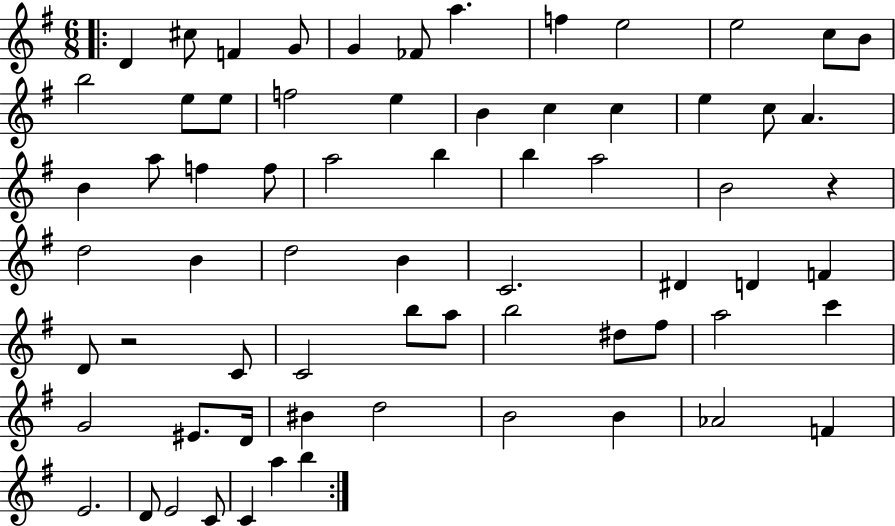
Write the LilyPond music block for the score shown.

{
  \clef treble
  \numericTimeSignature
  \time 6/8
  \key g \major
  \repeat volta 2 { \bar ".|:" d'4 cis''8 f'4 g'8 | g'4 fes'8 a''4. | f''4 e''2 | e''2 c''8 b'8 | \break b''2 e''8 e''8 | f''2 e''4 | b'4 c''4 c''4 | e''4 c''8 a'4. | \break b'4 a''8 f''4 f''8 | a''2 b''4 | b''4 a''2 | b'2 r4 | \break d''2 b'4 | d''2 b'4 | c'2. | dis'4 d'4 f'4 | \break d'8 r2 c'8 | c'2 b''8 a''8 | b''2 dis''8 fis''8 | a''2 c'''4 | \break g'2 eis'8. d'16 | bis'4 d''2 | b'2 b'4 | aes'2 f'4 | \break e'2. | d'8 e'2 c'8 | c'4 a''4 b''4 | }
}